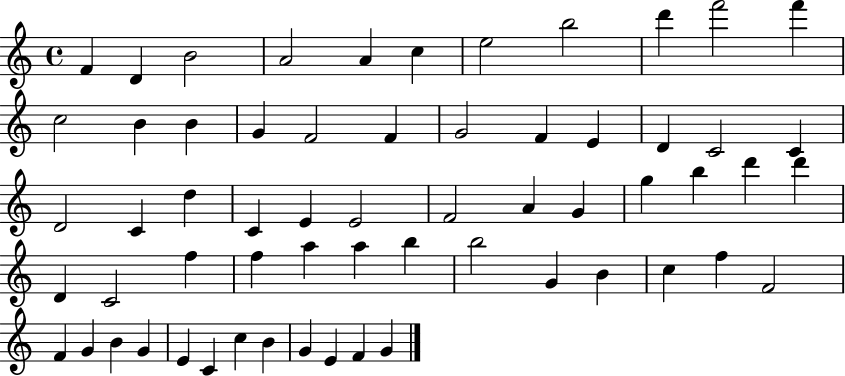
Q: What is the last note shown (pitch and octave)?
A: G4